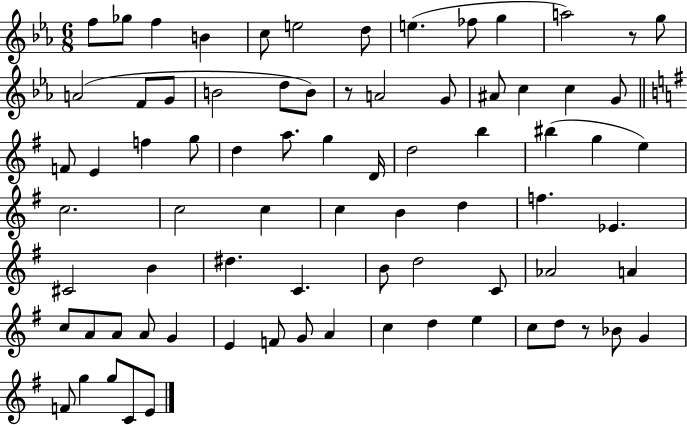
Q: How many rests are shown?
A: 3